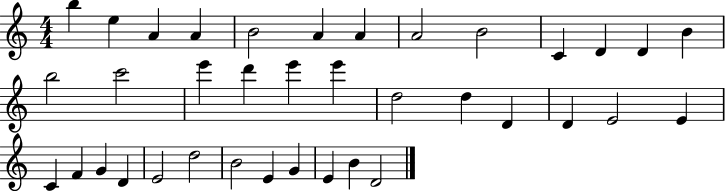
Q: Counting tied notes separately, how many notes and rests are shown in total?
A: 37